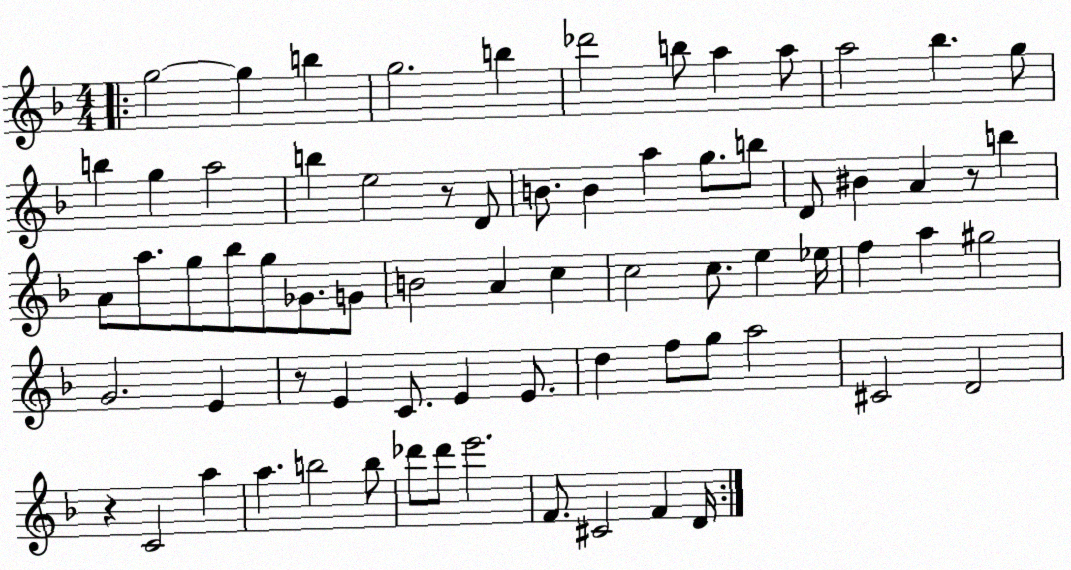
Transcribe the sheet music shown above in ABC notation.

X:1
T:
M:4/4
L:1/8
K:F
|: g4- g2 =b2 | g6 =b2 | _d'4 =b a2 a | a4 b3 g |
=b2 g2 a4 | =b2 e4 z D | =B3/2 =B2 a2 g3/2 =b | D ^B2 A2 z =b2 |
A a3/2 g b g _G3/2 =G | =B4 A2 c2 | c4 c3/2 e2 _e/2 | f2 a2 ^g4 |
G6 E2 | z E2 C3/2 E2 E3/2 | d2 f g a4 | ^C4 D4 |
z2 C4 a2 | a3 =b4 =b | _d' _d' e'6 | F3/2 ^C4 F2 D/2 :|